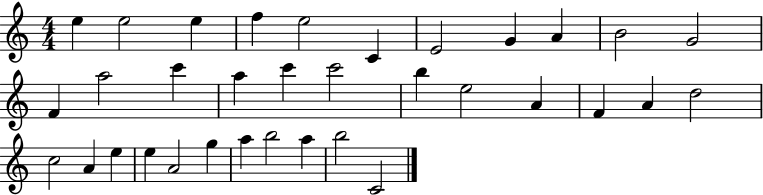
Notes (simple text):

E5/q E5/h E5/q F5/q E5/h C4/q E4/h G4/q A4/q B4/h G4/h F4/q A5/h C6/q A5/q C6/q C6/h B5/q E5/h A4/q F4/q A4/q D5/h C5/h A4/q E5/q E5/q A4/h G5/q A5/q B5/h A5/q B5/h C4/h